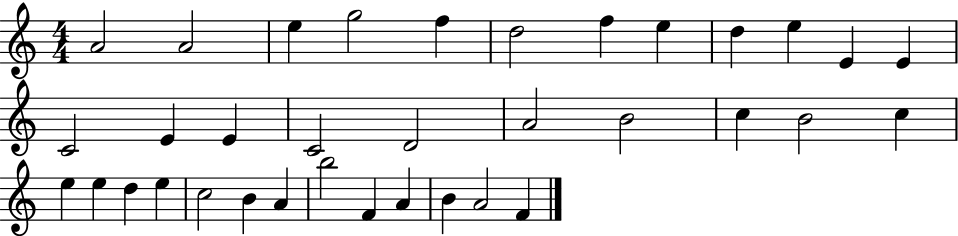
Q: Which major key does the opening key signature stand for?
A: C major